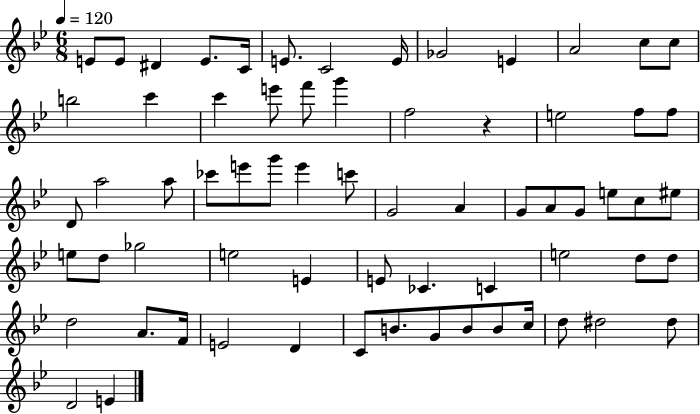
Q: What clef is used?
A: treble